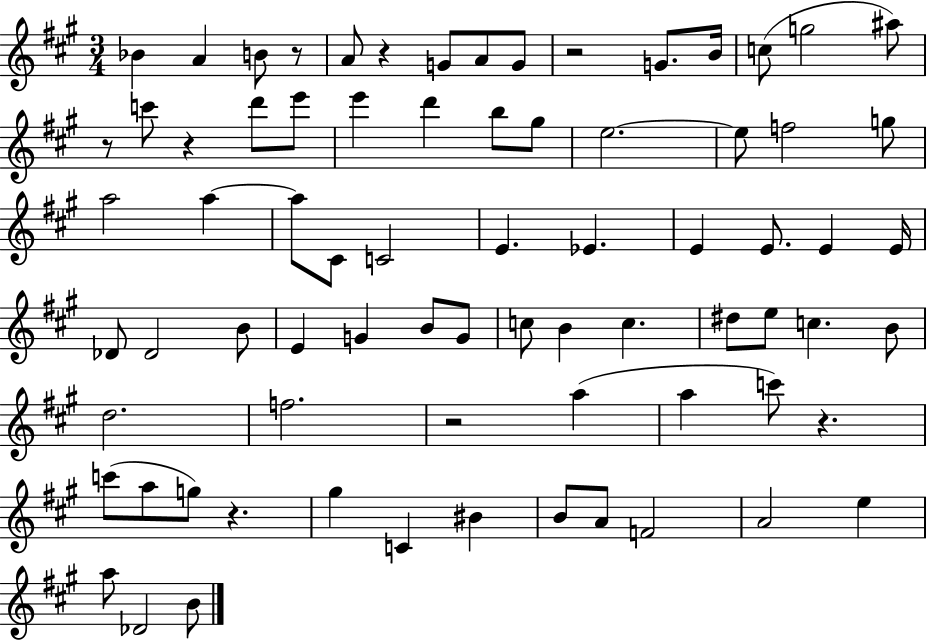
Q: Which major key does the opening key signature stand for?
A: A major